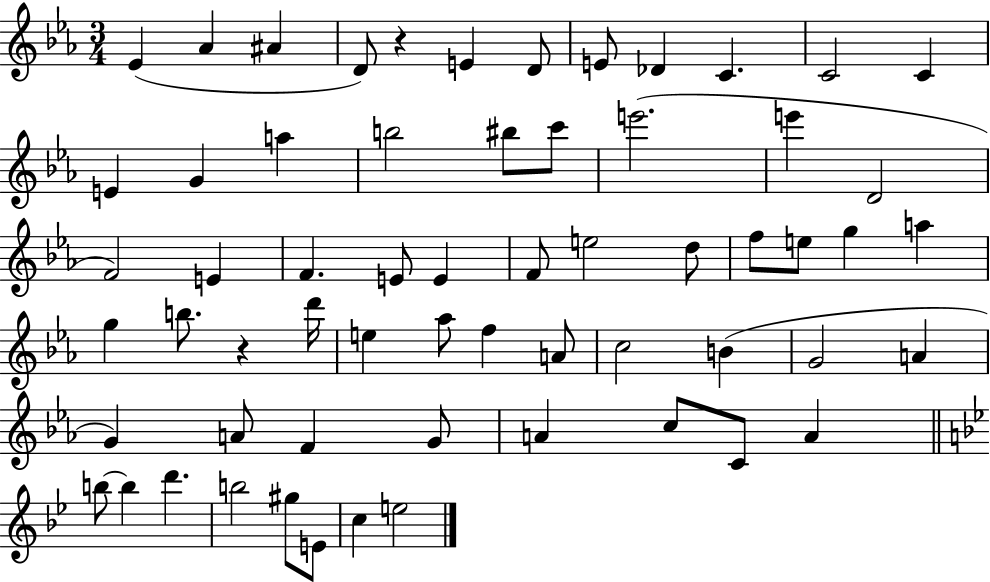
Eb4/q Ab4/q A#4/q D4/e R/q E4/q D4/e E4/e Db4/q C4/q. C4/h C4/q E4/q G4/q A5/q B5/h B#5/e C6/e E6/h. E6/q D4/h F4/h E4/q F4/q. E4/e E4/q F4/e E5/h D5/e F5/e E5/e G5/q A5/q G5/q B5/e. R/q D6/s E5/q Ab5/e F5/q A4/e C5/h B4/q G4/h A4/q G4/q A4/e F4/q G4/e A4/q C5/e C4/e A4/q B5/e B5/q D6/q. B5/h G#5/e E4/e C5/q E5/h